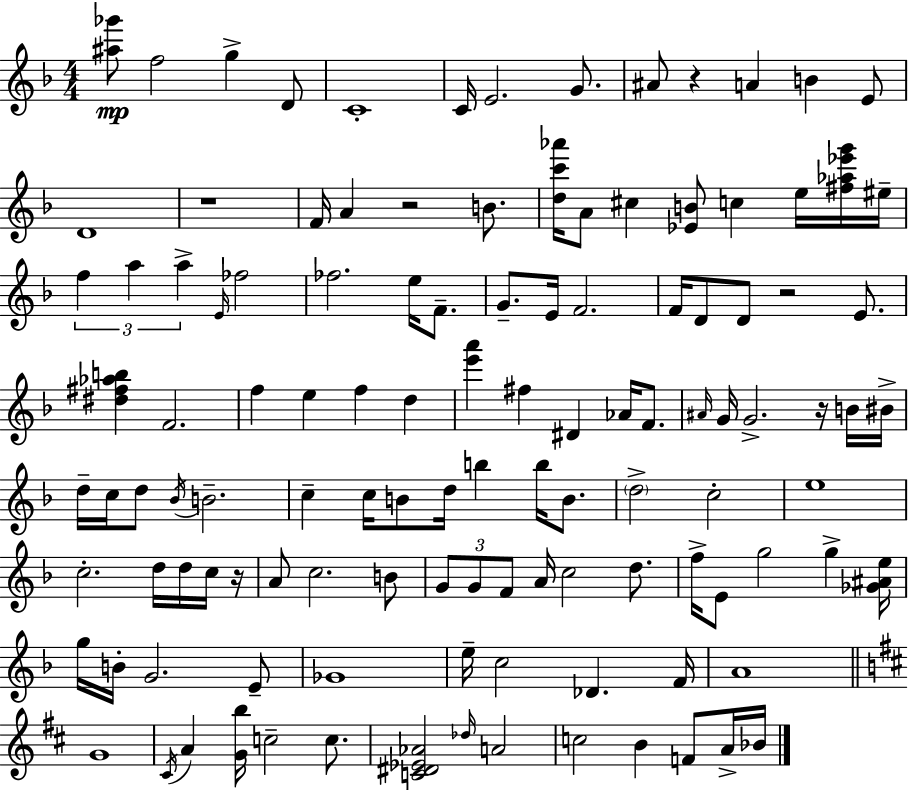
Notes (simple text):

[A#5,Gb6]/e F5/h G5/q D4/e C4/w C4/s E4/h. G4/e. A#4/e R/q A4/q B4/q E4/e D4/w R/w F4/s A4/q R/h B4/e. [D5,C6,Ab6]/s A4/e C#5/q [Eb4,B4]/e C5/q E5/s [F#5,Ab5,Eb6,G6]/s E#5/s 3(F5/q A5/q A5/q) {E4/s} Fb5/h Fb5/h. E5/s F4/e. G4/e. E4/s F4/h. F4/s D4/e D4/e R/h E4/e. [D#5,F#5,Ab5,B5]/q F4/h. F5/q E5/q F5/q D5/q [E6,A6]/q F#5/q D#4/q Ab4/s F4/e. {A#4/s} G4/s G4/h. R/s B4/s B#4/s D5/s C5/s D5/e {Bb4/s} B4/h. C5/q C5/s B4/e D5/s B5/q B5/s B4/e. D5/h C5/h E5/w C5/h. D5/s D5/s C5/s R/s A4/e C5/h. B4/e 3(G4/e G4/e F4/e) A4/s C5/h D5/e. F5/s E4/e G5/h G5/q [Gb4,A#4,E5]/s G5/s B4/s G4/h. E4/e Gb4/w E5/s C5/h Db4/q. F4/s A4/w G4/w {C#4/s} A4/q [G4,B5]/s C5/h C5/e. [C4,D#4,Eb4,Ab4]/h {Db5/s} A4/h C5/h B4/q F4/e A4/s Bb4/s